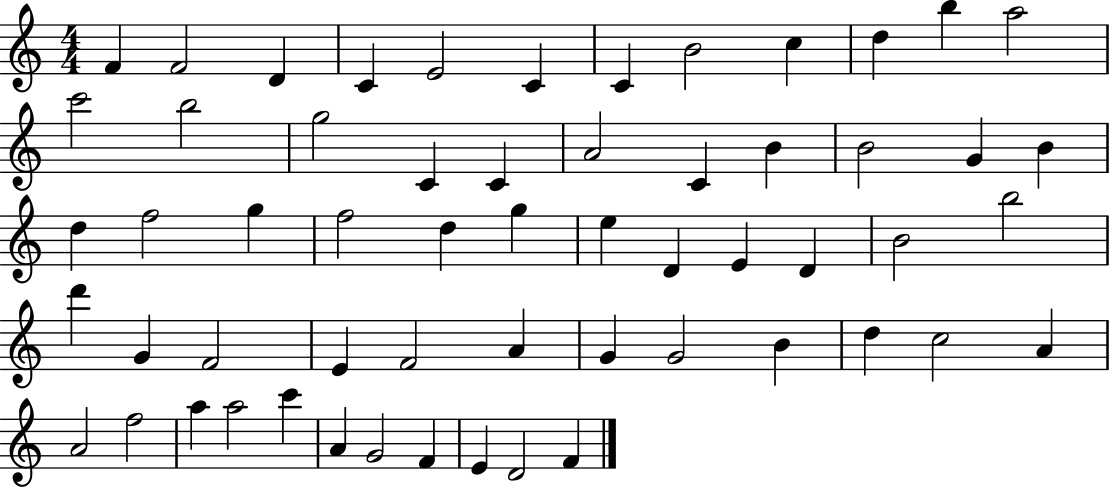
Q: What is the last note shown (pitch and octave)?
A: F4